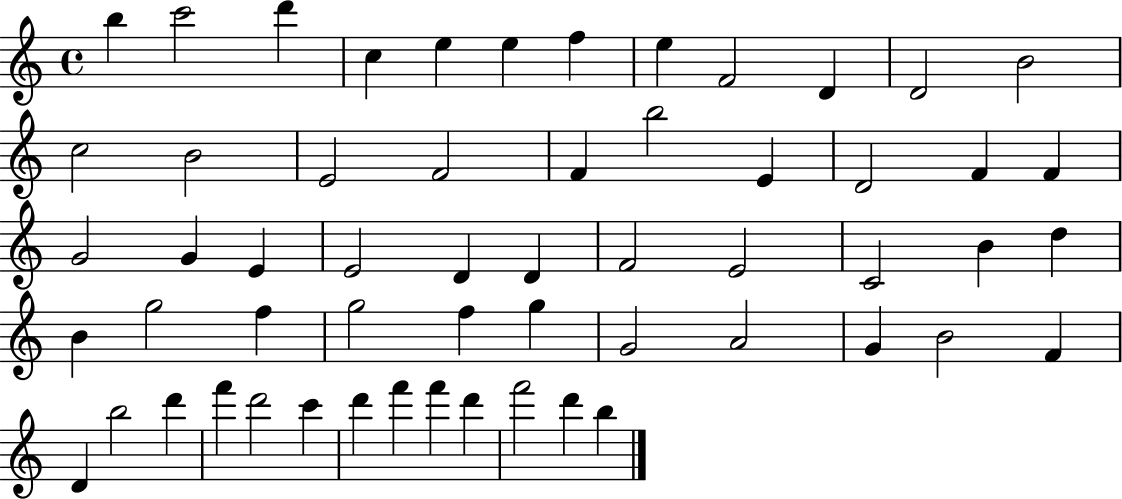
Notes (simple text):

B5/q C6/h D6/q C5/q E5/q E5/q F5/q E5/q F4/h D4/q D4/h B4/h C5/h B4/h E4/h F4/h F4/q B5/h E4/q D4/h F4/q F4/q G4/h G4/q E4/q E4/h D4/q D4/q F4/h E4/h C4/h B4/q D5/q B4/q G5/h F5/q G5/h F5/q G5/q G4/h A4/h G4/q B4/h F4/q D4/q B5/h D6/q F6/q D6/h C6/q D6/q F6/q F6/q D6/q F6/h D6/q B5/q